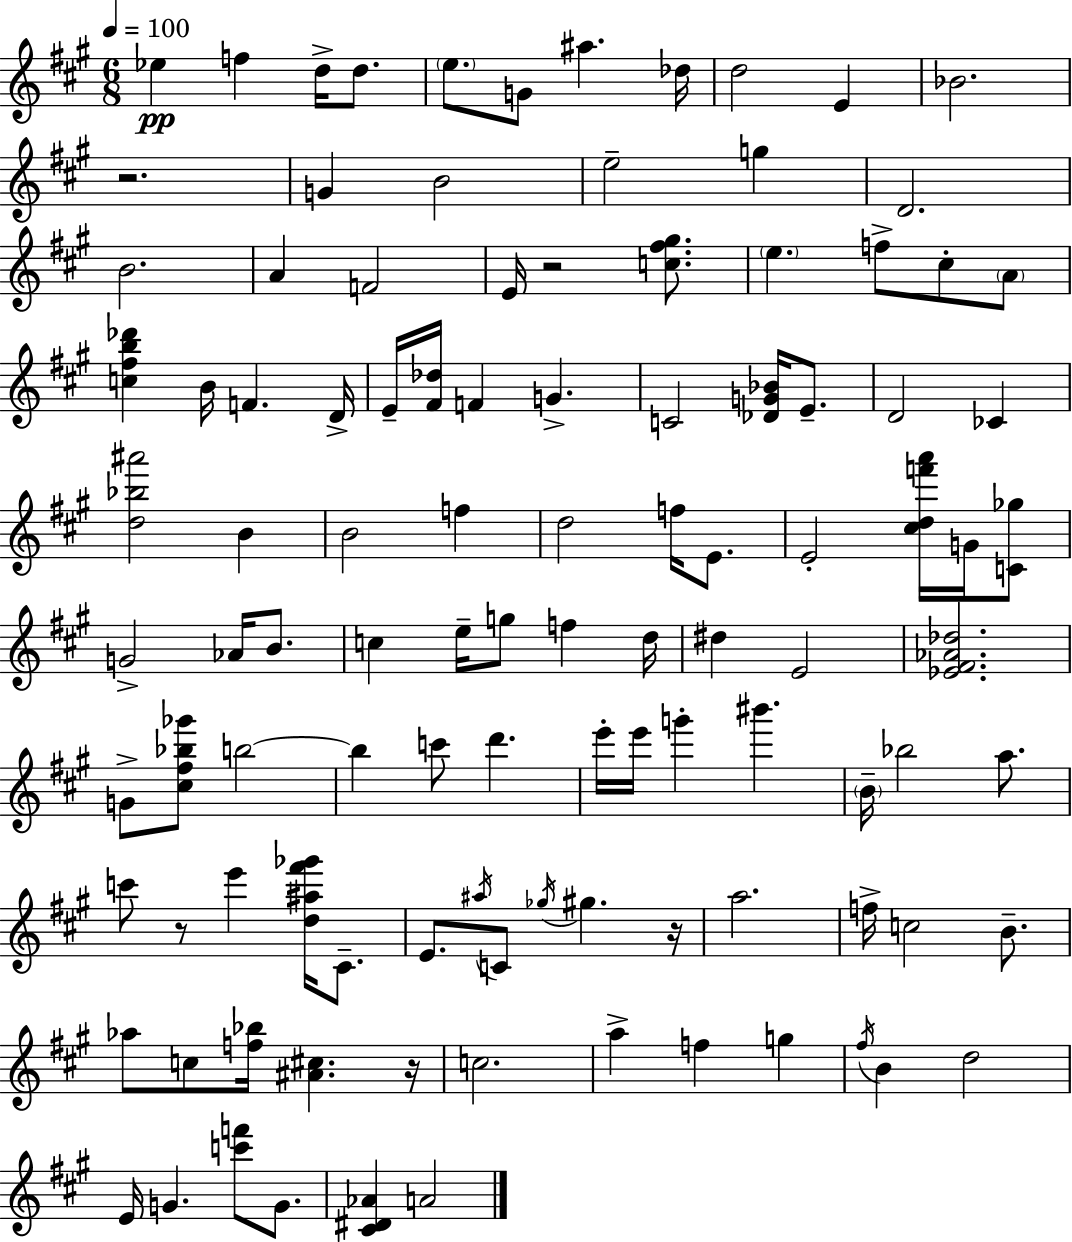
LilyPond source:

{
  \clef treble
  \numericTimeSignature
  \time 6/8
  \key a \major
  \tempo 4 = 100
  ees''4\pp f''4 d''16-> d''8. | \parenthesize e''8. g'8 ais''4. des''16 | d''2 e'4 | bes'2. | \break r2. | g'4 b'2 | e''2-- g''4 | d'2. | \break b'2. | a'4 f'2 | e'16 r2 <c'' fis'' gis''>8. | \parenthesize e''4. f''8-> cis''8-. \parenthesize a'8 | \break <c'' fis'' b'' des'''>4 b'16 f'4. d'16-> | e'16-- <fis' des''>16 f'4 g'4.-> | c'2 <des' g' bes'>16 e'8.-- | d'2 ces'4 | \break <d'' bes'' ais'''>2 b'4 | b'2 f''4 | d''2 f''16 e'8. | e'2-. <cis'' d'' f''' a'''>16 g'16 <c' ges''>8 | \break g'2-> aes'16 b'8. | c''4 e''16-- g''8 f''4 d''16 | dis''4 e'2 | <ees' fis' aes' des''>2. | \break g'8-> <cis'' fis'' bes'' ges'''>8 b''2~ | b''4 c'''8 d'''4. | e'''16-. e'''16 g'''4-. bis'''4. | \parenthesize b'16-- bes''2 a''8. | \break c'''8 r8 e'''4 <d'' ais'' fis''' ges'''>16 cis'8.-- | e'8. \acciaccatura { ais''16 } c'8 \acciaccatura { ges''16 } gis''4. r16 | a''2. | f''16-> c''2 b'8.-- | \break aes''8 c''8 <f'' bes''>16 <ais' cis''>4. r16 | c''2. | a''4-> f''4 g''4 | \acciaccatura { fis''16 } b'4 d''2 | \break e'16 g'4. <c''' f'''>8 g'8. | <cis' dis' aes'>4 a'2 | \bar "|."
}